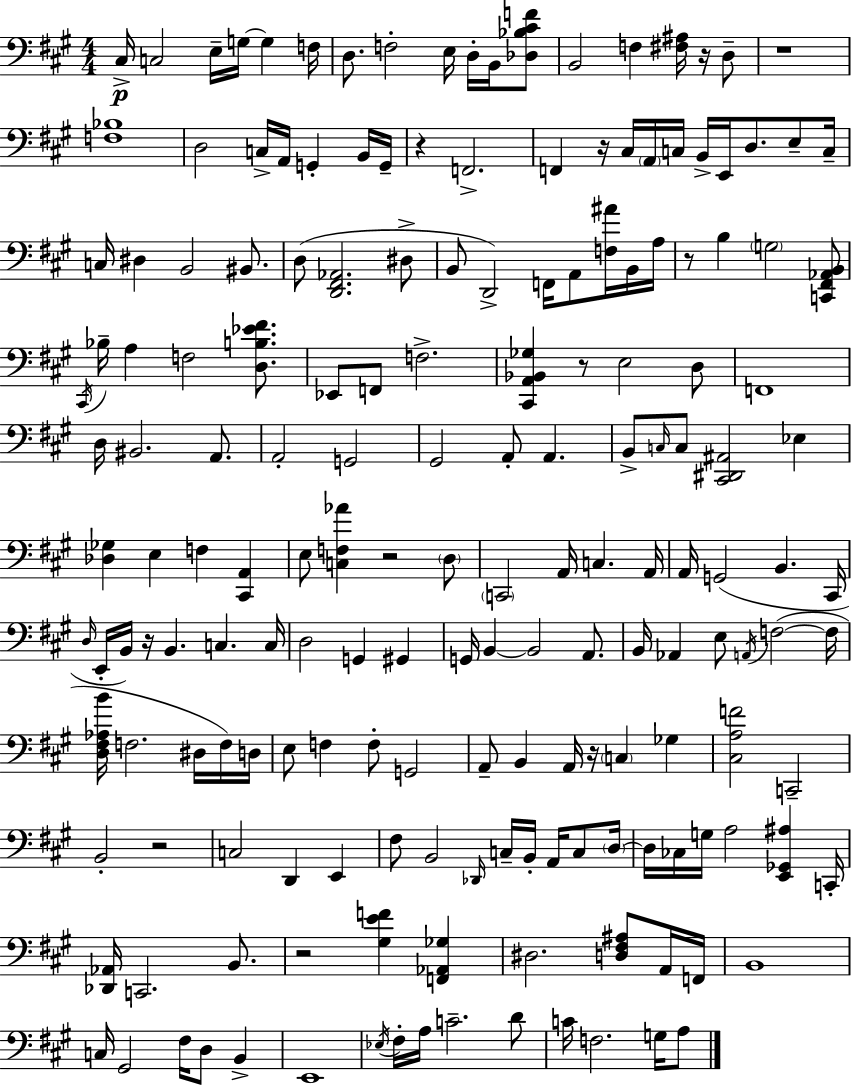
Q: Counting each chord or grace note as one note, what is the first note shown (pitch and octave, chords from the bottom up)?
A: C#3